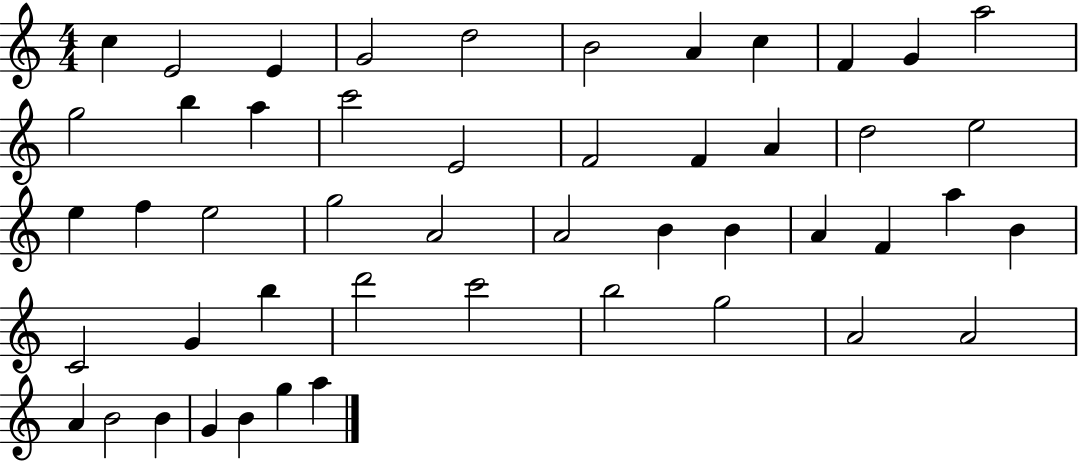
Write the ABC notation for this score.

X:1
T:
M:4/4
L:1/8
K:C
c2 E4 E2 | G4 d4 | B4 A2 c2 | F2 G2 a4 |
g4 b2 a2 | c'4 E4 | F4 F2 A2 | d4 e4 |
e2 f2 e4 | g4 A4 | A4 B2 B2 | A2 F2 a2 B2 |
C4 G2 b2 | d'4 c'4 | b4 g4 | A4 A4 |
A2 B4 B2 | G2 B2 g2 a2 |]